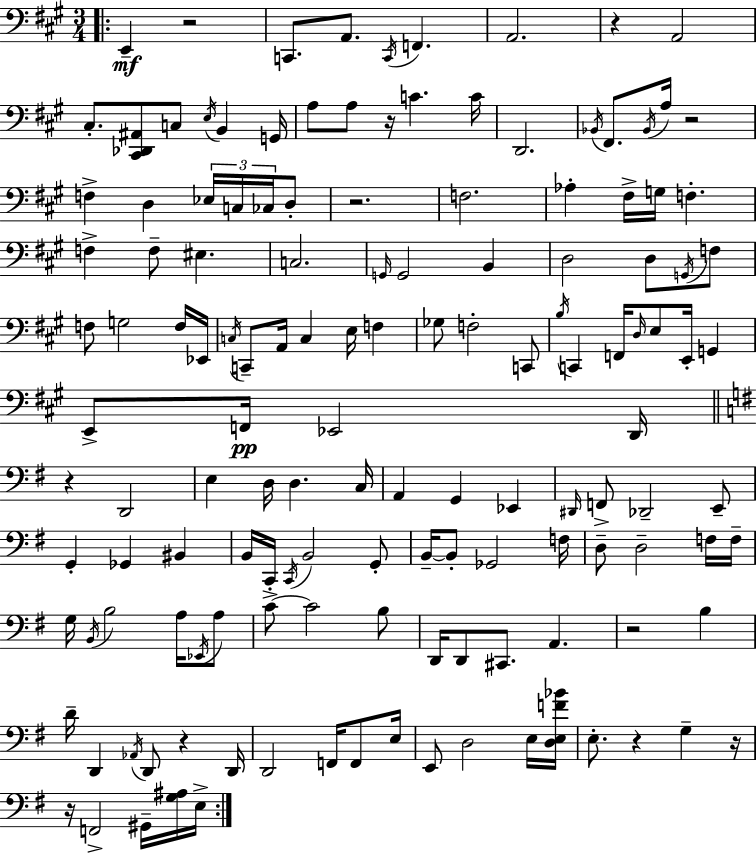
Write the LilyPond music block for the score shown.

{
  \clef bass
  \numericTimeSignature
  \time 3/4
  \key a \major
  \repeat volta 2 { \bar ".|:" e,4--\mf r2 | c,8. a,8. \acciaccatura { c,16 } f,4. | a,2. | r4 a,2 | \break cis8.-. <cis, des, ais,>8 c8 \acciaccatura { e16 } b,4 g,16 | a8 a8 r16 c'4. c'16 | d,2. | \acciaccatura { bes,16 } fis,8. \acciaccatura { bes,16 } a16 r2 | \break f4-> d4 \tuplet 3/2 { ees16 c16 ces16 } d8-. | r2. | f2. | aes4-. fis16-> g16 f4.-. | \break f4-> f8-- eis4. | c2. | \grace { g,16 } g,2 b,4 | d2 d8 \acciaccatura { g,16 } f8 | \break f8 g2 f16 ees,16 | \acciaccatura { c16 } c,8-- a,16 c4 e16 f4 | ges8 f2-. c,8 | \acciaccatura { b16 } c,4 f,16 \grace { d16 } e8 e,16-. g,4 | \break e,8-> f,16\pp ees,2 d,16 | \bar "||" \break \key g \major r4 d,2 | e4 d16 d4. c16 | a,4 g,4 ees,4 | \grace { dis,16 } f,8-> des,2-- e,8-- | \break g,4-. ges,4 bis,4 | b,16 c,16-. \acciaccatura { c,16 } b,2 g,8-. | b,16--~ b,8-. ges,2 f16 | d8-- d2-- f16 f16-- | \break g16 \acciaccatura { b,16 } b2 a16 \acciaccatura { ees,16 } a8 | c'8->~ c'2 b8 | d,16 d,8 cis,8. a,4. | r2 b4 | \break d'16-- d,4 \acciaccatura { aes,16 } d,8 r4 d,16 | d,2 f,16 f,8 e16 | e,8 d2 e16 <d e f' bes'>16 | e8.-. r4 g4-- r16 | \break r16 f,2-> gis,16-- <g ais>16 e16-> | }
}